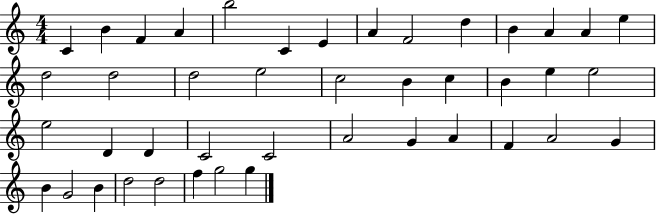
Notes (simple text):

C4/q B4/q F4/q A4/q B5/h C4/q E4/q A4/q F4/h D5/q B4/q A4/q A4/q E5/q D5/h D5/h D5/h E5/h C5/h B4/q C5/q B4/q E5/q E5/h E5/h D4/q D4/q C4/h C4/h A4/h G4/q A4/q F4/q A4/h G4/q B4/q G4/h B4/q D5/h D5/h F5/q G5/h G5/q